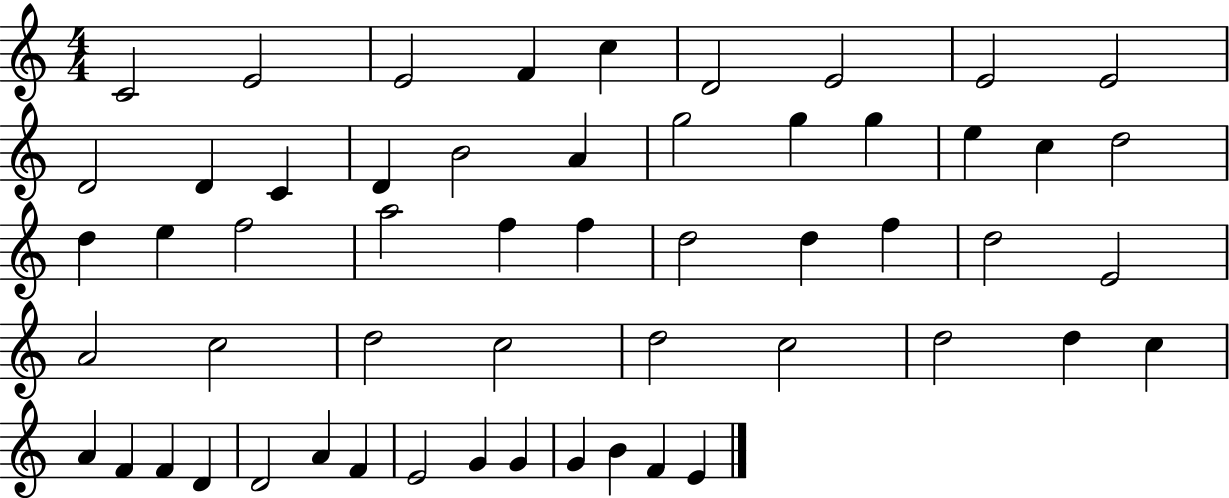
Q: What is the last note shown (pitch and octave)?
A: E4